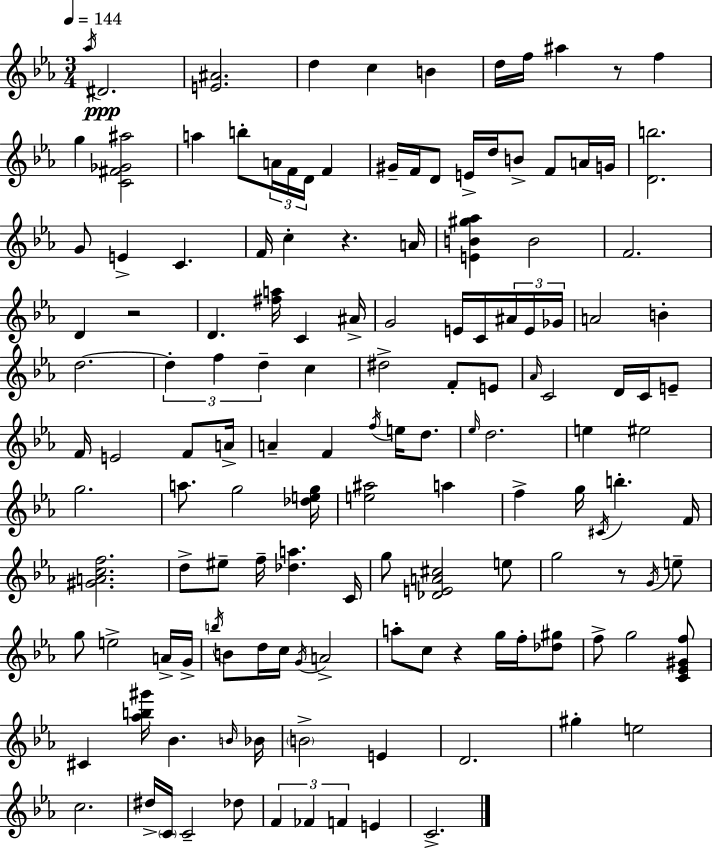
{Ab5/s} D#4/h. [E4,A#4]/h. D5/q C5/q B4/q D5/s F5/s A#5/q R/e F5/q G5/q [C4,F#4,Gb4,A#5]/h A5/q B5/e 3(A4/s F4/s D4/s) F4/q G#4/s F4/s D4/e E4/s D5/s B4/e F4/e A4/s G4/s [D4,B5]/h. G4/e E4/q C4/q. F4/s C5/q R/q. A4/s [E4,B4,G#5,Ab5]/q B4/h F4/h. D4/q R/h D4/q. [F#5,A5]/s C4/q A#4/s G4/h E4/s C4/s 3(A#4/s E4/s Gb4/s) A4/h B4/q D5/h. 3(D5/q F5/q D5/q) C5/q D#5/h F4/e E4/e {Ab4/s} C4/h D4/s C4/s E4/e F4/s E4/h F4/e A4/s A4/q F4/q {F5/s} E5/s D5/e. {Eb5/s} D5/h. E5/q E#5/h G5/h. A5/e. G5/h [Db5,E5,G5]/s [E5,A#5]/h A5/q F5/q G5/s {C#4/s} B5/q. F4/s [G#4,A4,C5,F5]/h. D5/e E#5/e F5/s [Db5,A5]/q. C4/s G5/e [Db4,E4,A4,C#5]/h E5/e G5/h R/e {G4/s} E5/e G5/e E5/h A4/s G4/s {B5/s} B4/e D5/s C5/s {G4/s} A4/h A5/e C5/e R/q G5/s F5/s [Db5,G#5]/e F5/e G5/h [C4,Eb4,G#4,F5]/e C#4/q [Ab5,B5,G#6]/s Bb4/q. {B4/s} Bb4/s B4/h E4/q D4/h. G#5/q E5/h C5/h. D#5/s C4/s C4/h Db5/e 3(F4/q Fb4/q F4/q) E4/q C4/h.